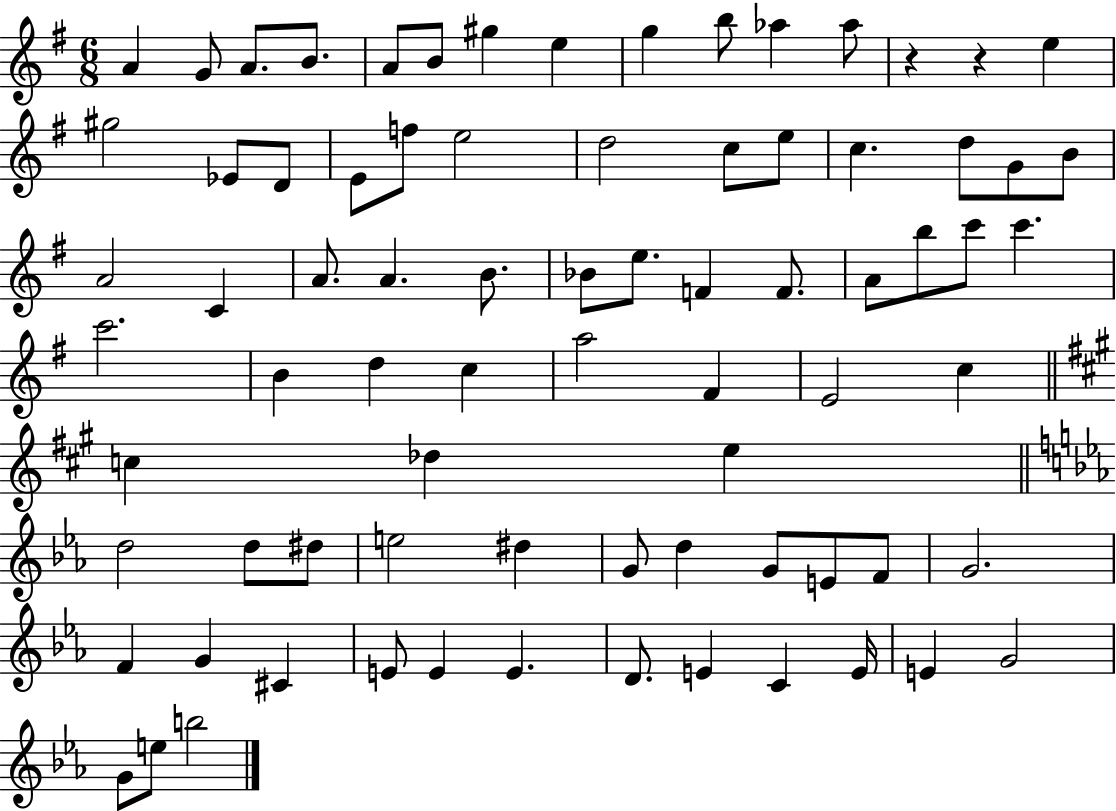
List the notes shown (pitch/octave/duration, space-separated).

A4/q G4/e A4/e. B4/e. A4/e B4/e G#5/q E5/q G5/q B5/e Ab5/q Ab5/e R/q R/q E5/q G#5/h Eb4/e D4/e E4/e F5/e E5/h D5/h C5/e E5/e C5/q. D5/e G4/e B4/e A4/h C4/q A4/e. A4/q. B4/e. Bb4/e E5/e. F4/q F4/e. A4/e B5/e C6/e C6/q. C6/h. B4/q D5/q C5/q A5/h F#4/q E4/h C5/q C5/q Db5/q E5/q D5/h D5/e D#5/e E5/h D#5/q G4/e D5/q G4/e E4/e F4/e G4/h. F4/q G4/q C#4/q E4/e E4/q E4/q. D4/e. E4/q C4/q E4/s E4/q G4/h G4/e E5/e B5/h